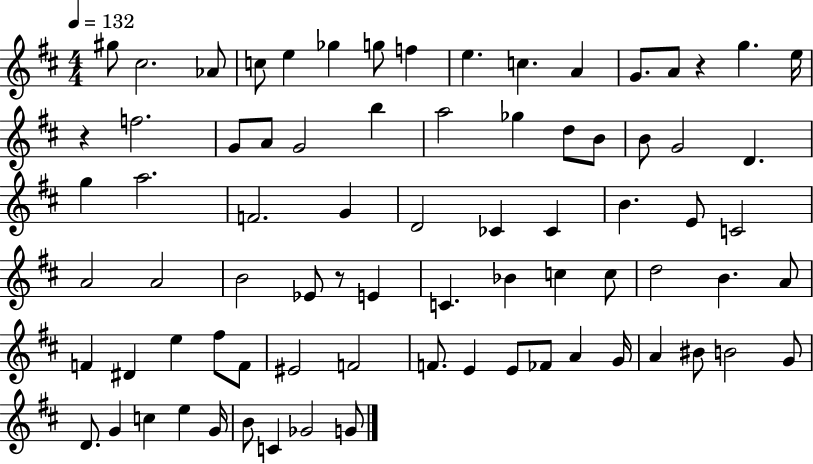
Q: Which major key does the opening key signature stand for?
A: D major